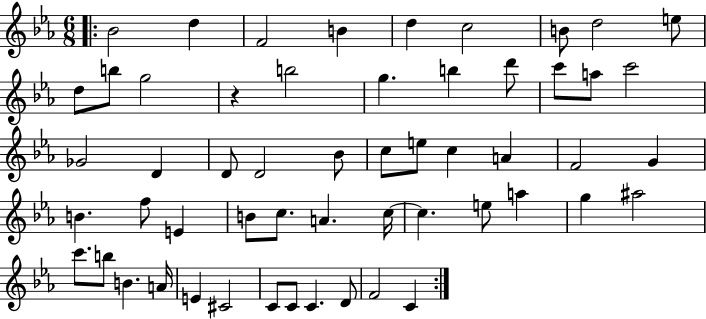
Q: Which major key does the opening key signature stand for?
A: Eb major